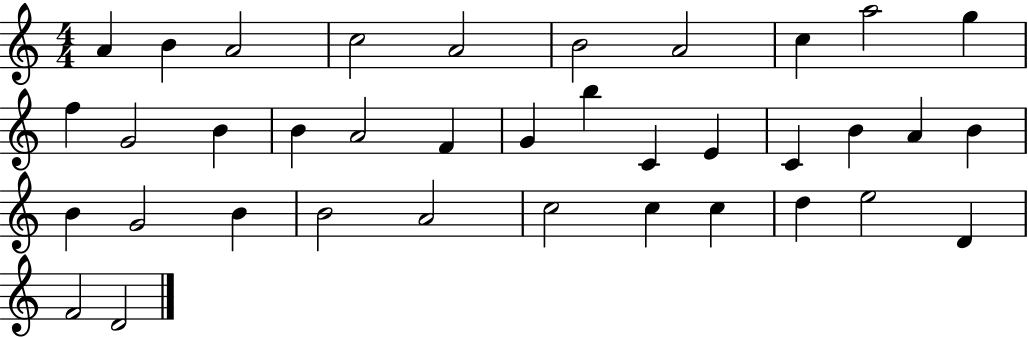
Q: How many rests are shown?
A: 0